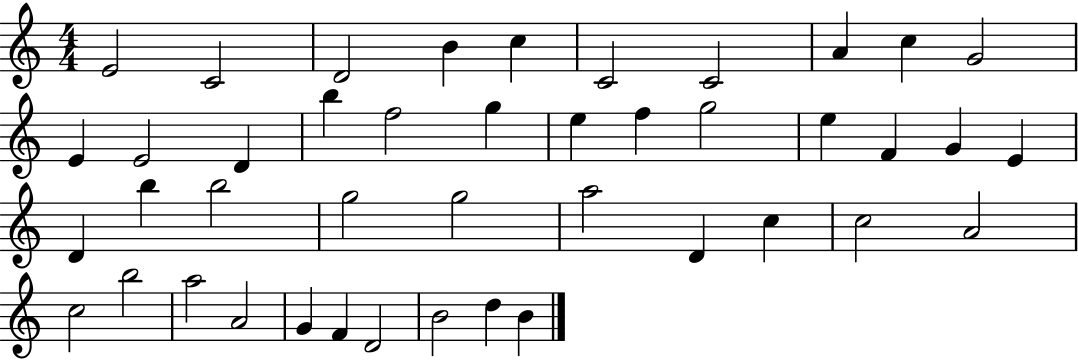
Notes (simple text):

E4/h C4/h D4/h B4/q C5/q C4/h C4/h A4/q C5/q G4/h E4/q E4/h D4/q B5/q F5/h G5/q E5/q F5/q G5/h E5/q F4/q G4/q E4/q D4/q B5/q B5/h G5/h G5/h A5/h D4/q C5/q C5/h A4/h C5/h B5/h A5/h A4/h G4/q F4/q D4/h B4/h D5/q B4/q